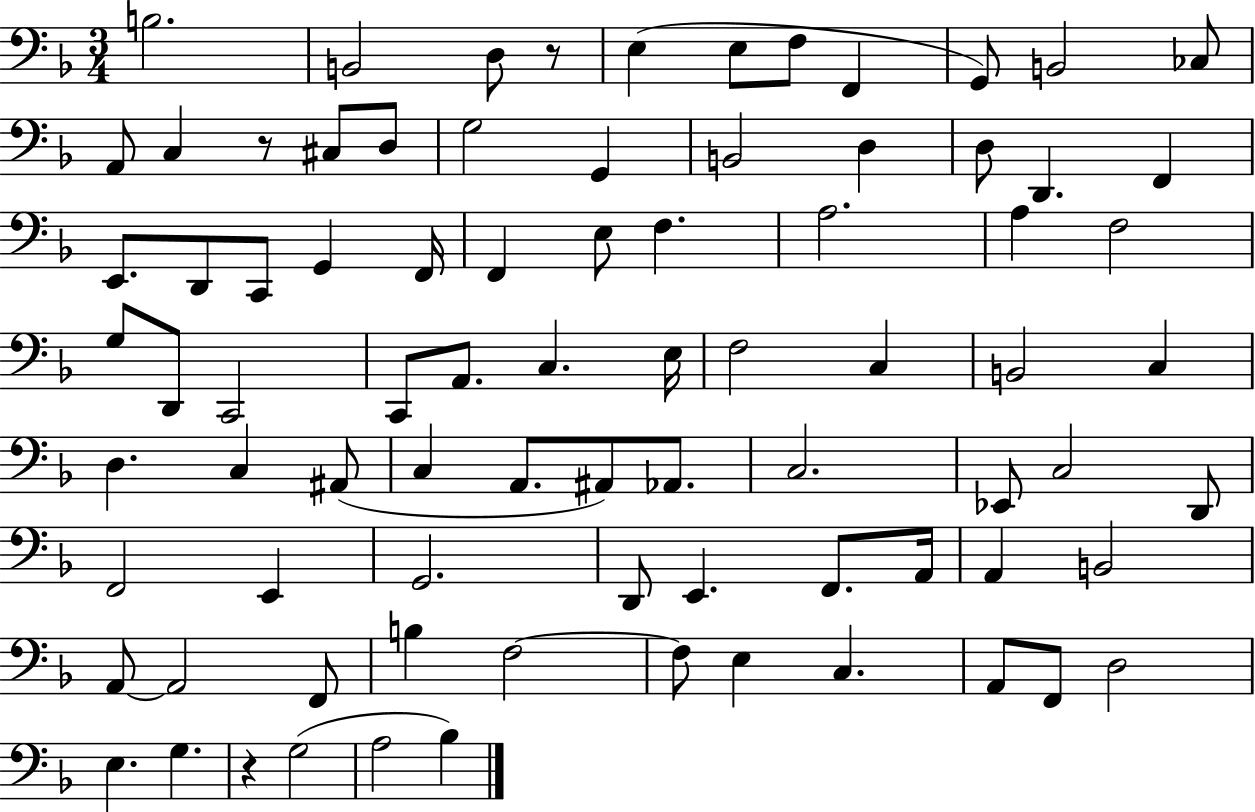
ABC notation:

X:1
T:
M:3/4
L:1/8
K:F clef=bass
=B,6 | =B,,4 D, z | (E,2 E, F, F,,2 | G,,) =B,,4 _C, |
A,, C,2 z ^C, D, | G,4 G,,2 | =B,,4 D,2 | D, D,,3 F,,2 |
E,,3/2 D,, C,, G,,2 F,,/2 | F,,2 E, F,3 | A,6 | A,2 F,4 |
G, D,, C,,4 | C,, A,,3/2 C,3 E,/2 | F,4 C,2 | =B,,4 C,2 |
D,3 C,2 (^A,, | C,2 A,,3/2 ^A,,) _A,,3/2 | C,6 | _E,, C,4 D,, |
F,,4 E,,2 | G,,6 | D,, E,,3 F,,3/2 A,,/2 | A,,2 =B,,4 |
A,,- A,,4 F,, | =B,2 F,4- | F, E,2 C,3 | A,, F,, D,4 |
E,3 G,3 | z2 (G,4 | A,4 B,2) |]